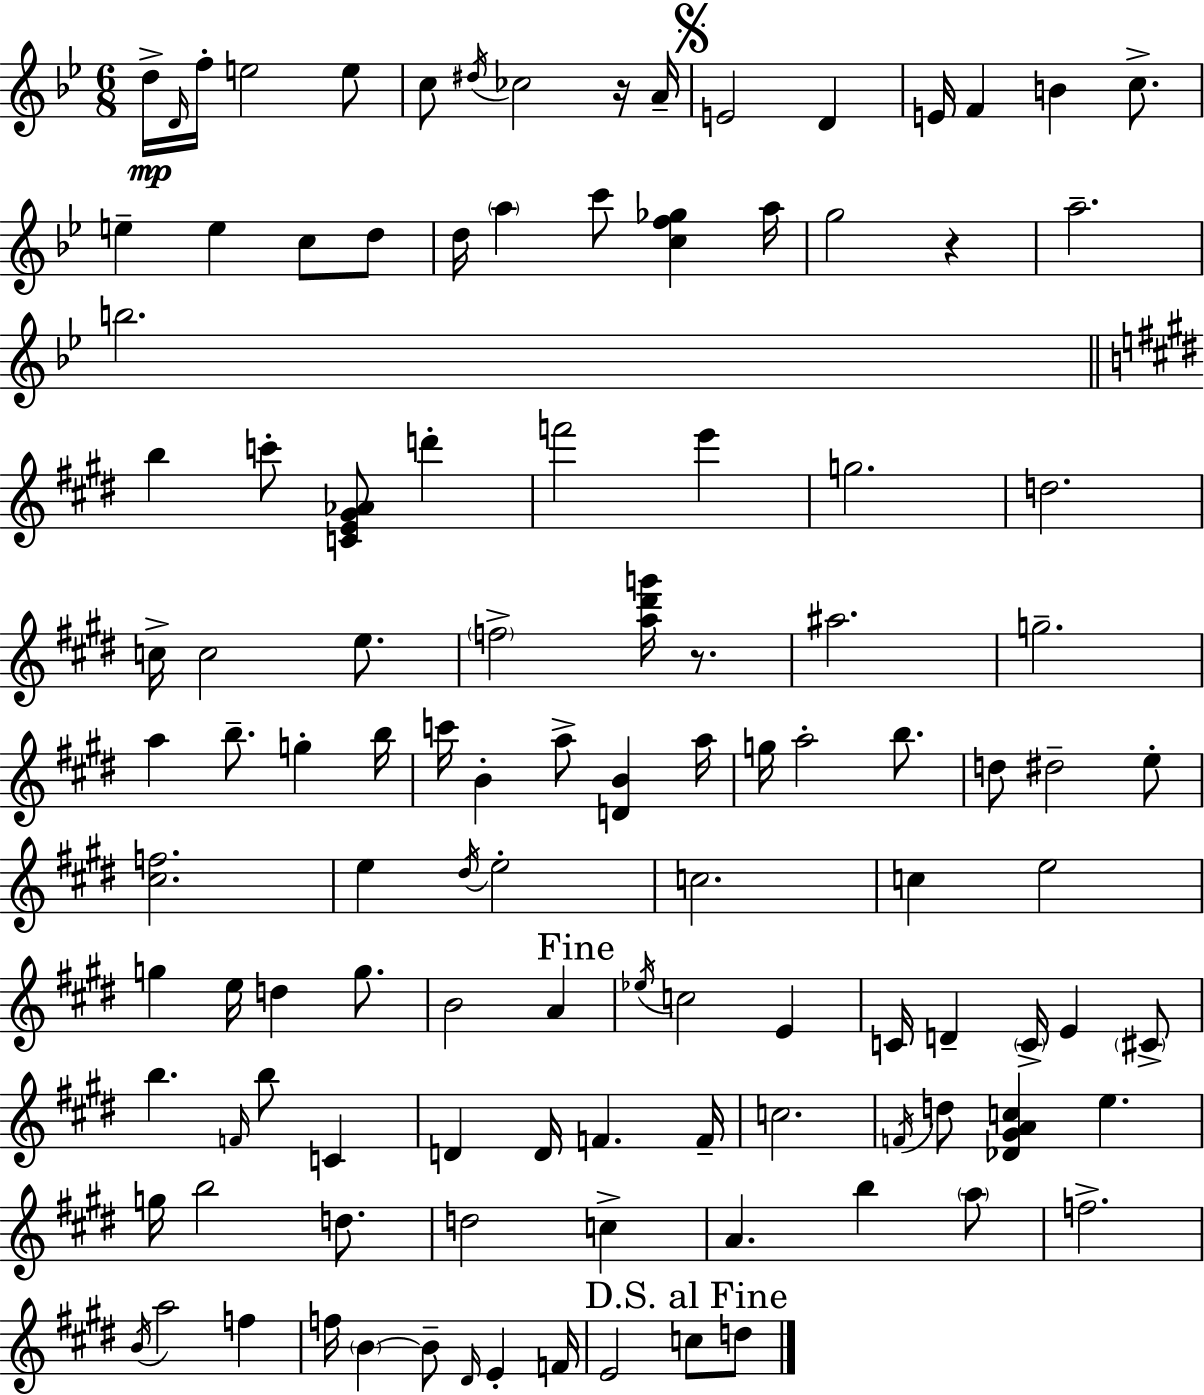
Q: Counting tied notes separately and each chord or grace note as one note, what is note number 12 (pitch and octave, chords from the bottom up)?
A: E4